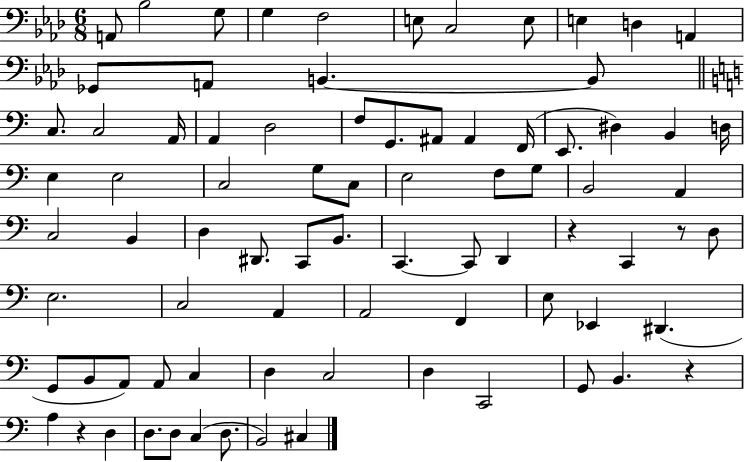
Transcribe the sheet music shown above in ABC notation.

X:1
T:
M:6/8
L:1/8
K:Ab clef=bass
=A,, B,4 G, | G,2 F,4 | =E, C,4 =E, | =E,2 =D,2 =A,,2 |
_G,, =A,, =B,,3- =B,, ||
K:Am clef=bass
C,3/2 C,4 A,,/2 | A,,2 D,4 | F, G,,3/2 ^A,, ^A,,2 (F,,/2 | E,,3/2 ^D,2) B,,2 =D,/2 |
E,2 E,4 | C,4 G, C, | E,4 F, G, | B,,4 A,,2 |
C,4 B,,2 | D,2 ^D,,3/2 C,, B,,3/2 | C,,3- C,, D,,2 | z2 C,,2 z D, |
E,6 | C,4 A,,2 | A,,4 F,,2 | E, _E,,2 (^D,,3 |
G,, B,, A,,) A,, C,2 | D,2 C,4 | D,2 C,,4 | G,, B,,3 z2 |
A,2 z2 D,2 | D,3/2 D, (C,2 D,3/2 | B,,4) ^C,2 |]